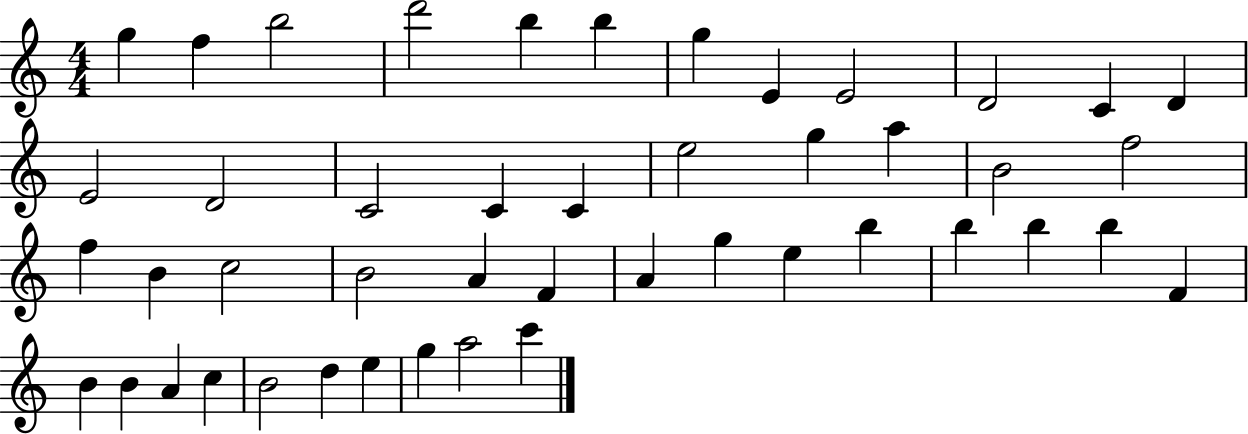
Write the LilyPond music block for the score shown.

{
  \clef treble
  \numericTimeSignature
  \time 4/4
  \key c \major
  g''4 f''4 b''2 | d'''2 b''4 b''4 | g''4 e'4 e'2 | d'2 c'4 d'4 | \break e'2 d'2 | c'2 c'4 c'4 | e''2 g''4 a''4 | b'2 f''2 | \break f''4 b'4 c''2 | b'2 a'4 f'4 | a'4 g''4 e''4 b''4 | b''4 b''4 b''4 f'4 | \break b'4 b'4 a'4 c''4 | b'2 d''4 e''4 | g''4 a''2 c'''4 | \bar "|."
}